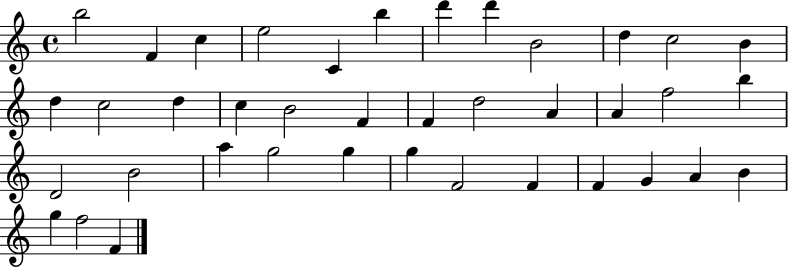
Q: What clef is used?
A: treble